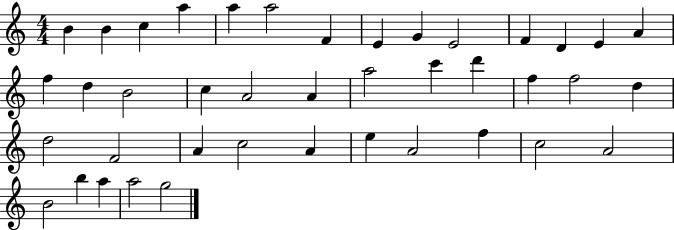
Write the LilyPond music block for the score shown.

{
  \clef treble
  \numericTimeSignature
  \time 4/4
  \key c \major
  b'4 b'4 c''4 a''4 | a''4 a''2 f'4 | e'4 g'4 e'2 | f'4 d'4 e'4 a'4 | \break f''4 d''4 b'2 | c''4 a'2 a'4 | a''2 c'''4 d'''4 | f''4 f''2 d''4 | \break d''2 f'2 | a'4 c''2 a'4 | e''4 a'2 f''4 | c''2 a'2 | \break b'2 b''4 a''4 | a''2 g''2 | \bar "|."
}